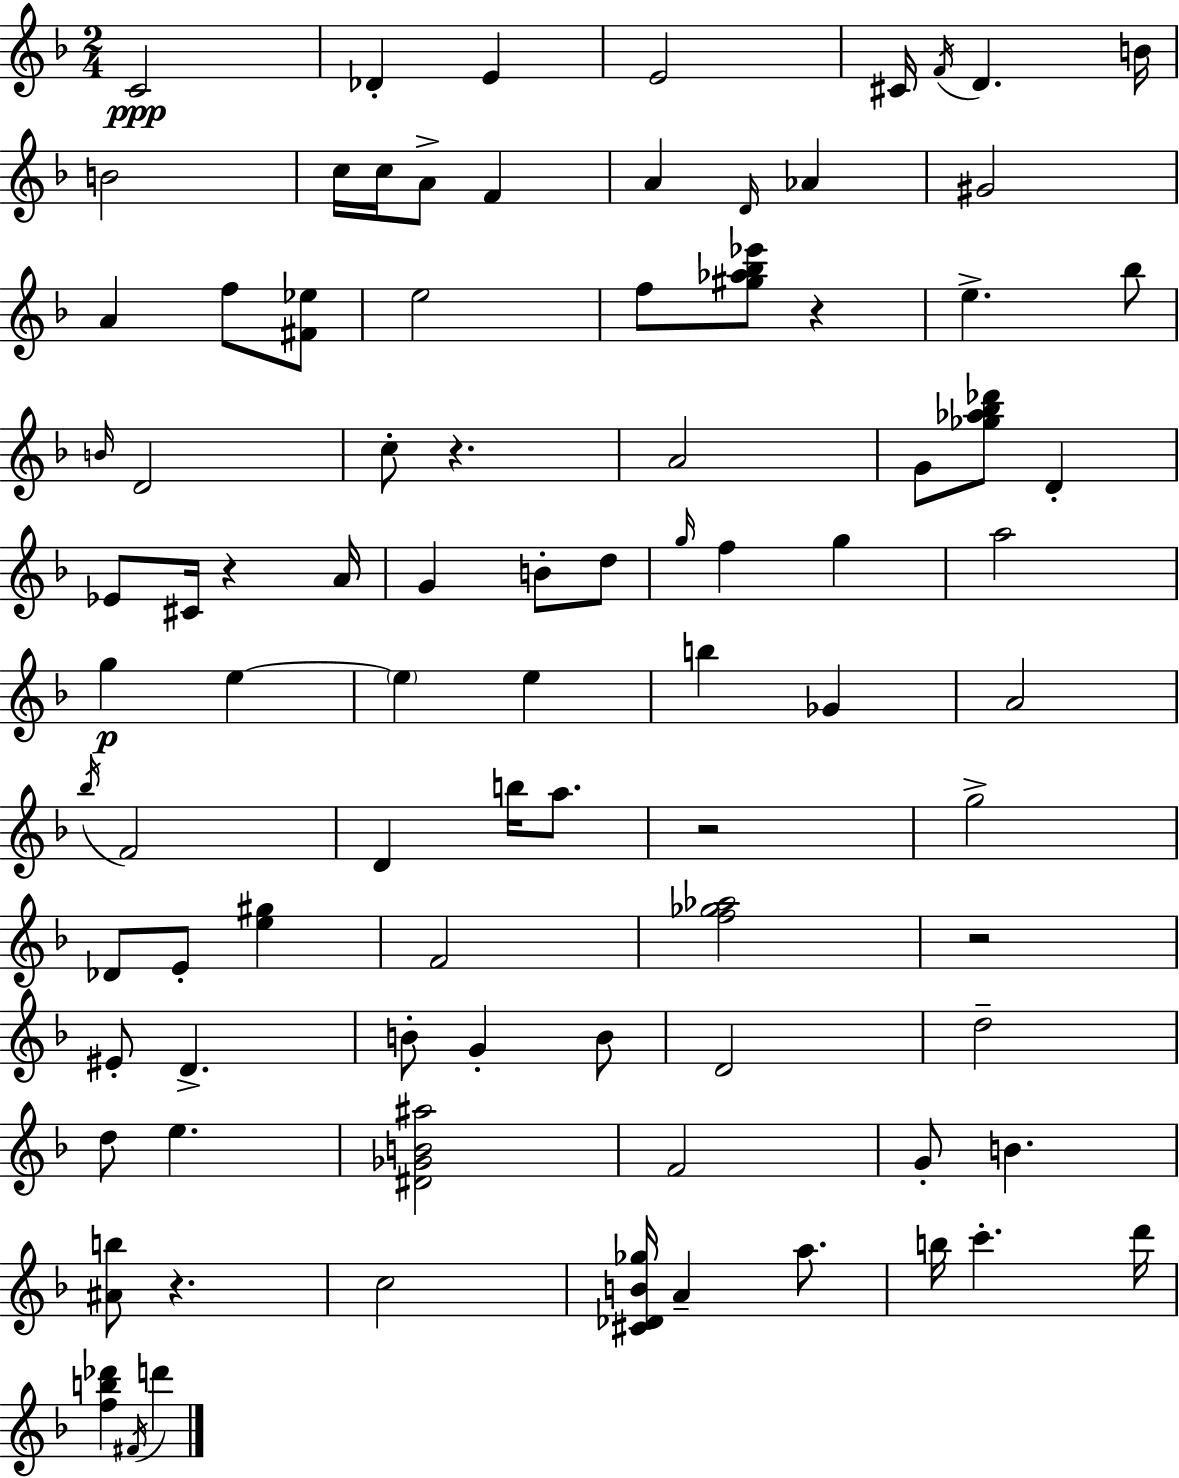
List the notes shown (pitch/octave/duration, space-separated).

C4/h Db4/q E4/q E4/h C#4/s {F4/s} D4/q. B4/s B4/h C5/s C5/s A4/e F4/q A4/q {D4/s} Ab4/q G#4/h A4/q F5/e [F#4,Eb5]/e E5/h F5/e [G#5,Ab5,Bb5,Eb6]/e R/q E5/q. Bb5/e {B4/s} D4/h C5/e R/q. A4/h G4/e [Gb5,Ab5,Bb5,Db6]/e D4/q Eb4/e C#4/s R/q A4/s G4/q B4/e D5/e {G5/s} F5/q G5/q A5/h G5/q E5/q E5/q E5/q B5/q Gb4/q A4/h {Bb5/s} F4/h D4/q B5/s A5/e. R/h G5/h Db4/e E4/e [E5,G#5]/q F4/h [F5,Gb5,Ab5]/h R/h E#4/e D4/q. B4/e G4/q B4/e D4/h D5/h D5/e E5/q. [D#4,Gb4,B4,A#5]/h F4/h G4/e B4/q. [A#4,B5]/e R/q. C5/h [C#4,Db4,B4,Gb5]/s A4/q A5/e. B5/s C6/q. D6/s [F5,B5,Db6]/q {F#4/s} D6/q